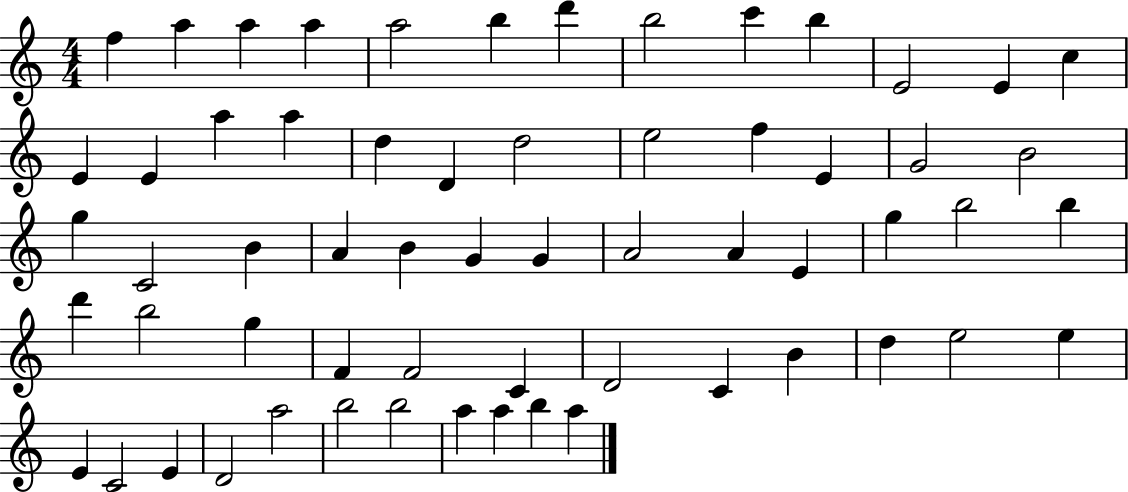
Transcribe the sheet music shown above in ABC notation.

X:1
T:
M:4/4
L:1/8
K:C
f2 a2 a2 a2 | a4 b2 d'2 | b4 c'2 b2 | E4 E2 c2 |
E2 E2 a2 a2 | d2 D2 d4 | e4 f2 E2 | G4 B4 |
g2 C4 B2 | A2 B2 G2 G2 | A4 A2 E2 | g2 b4 b2 |
d'2 b4 g2 | F2 F4 C2 | D4 C2 B2 | d2 e4 e2 |
E2 C4 E2 | D4 a4 | b4 b4 | a2 a2 b2 a2 |]